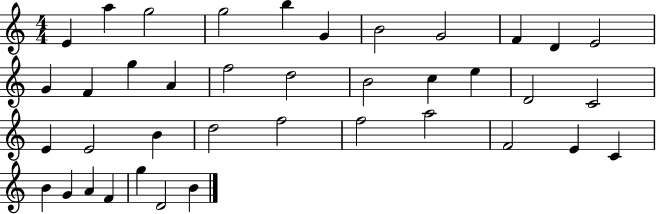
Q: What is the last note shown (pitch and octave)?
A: B4